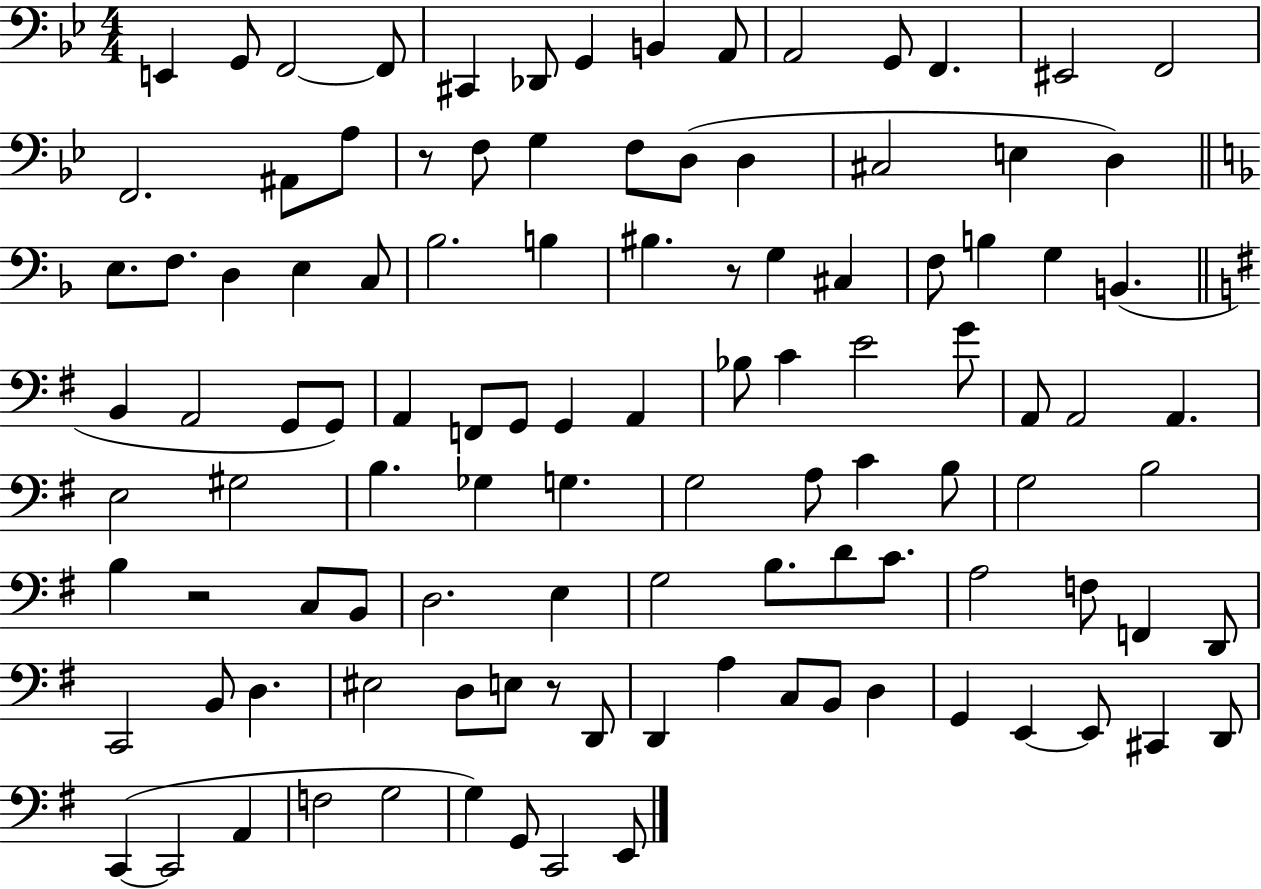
E2/q G2/e F2/h F2/e C#2/q Db2/e G2/q B2/q A2/e A2/h G2/e F2/q. E#2/h F2/h F2/h. A#2/e A3/e R/e F3/e G3/q F3/e D3/e D3/q C#3/h E3/q D3/q E3/e. F3/e. D3/q E3/q C3/e Bb3/h. B3/q B#3/q. R/e G3/q C#3/q F3/e B3/q G3/q B2/q. B2/q A2/h G2/e G2/e A2/q F2/e G2/e G2/q A2/q Bb3/e C4/q E4/h G4/e A2/e A2/h A2/q. E3/h G#3/h B3/q. Gb3/q G3/q. G3/h A3/e C4/q B3/e G3/h B3/h B3/q R/h C3/e B2/e D3/h. E3/q G3/h B3/e. D4/e C4/e. A3/h F3/e F2/q D2/e C2/h B2/e D3/q. E#3/h D3/e E3/e R/e D2/e D2/q A3/q C3/e B2/e D3/q G2/q E2/q E2/e C#2/q D2/e C2/q C2/h A2/q F3/h G3/h G3/q G2/e C2/h E2/e